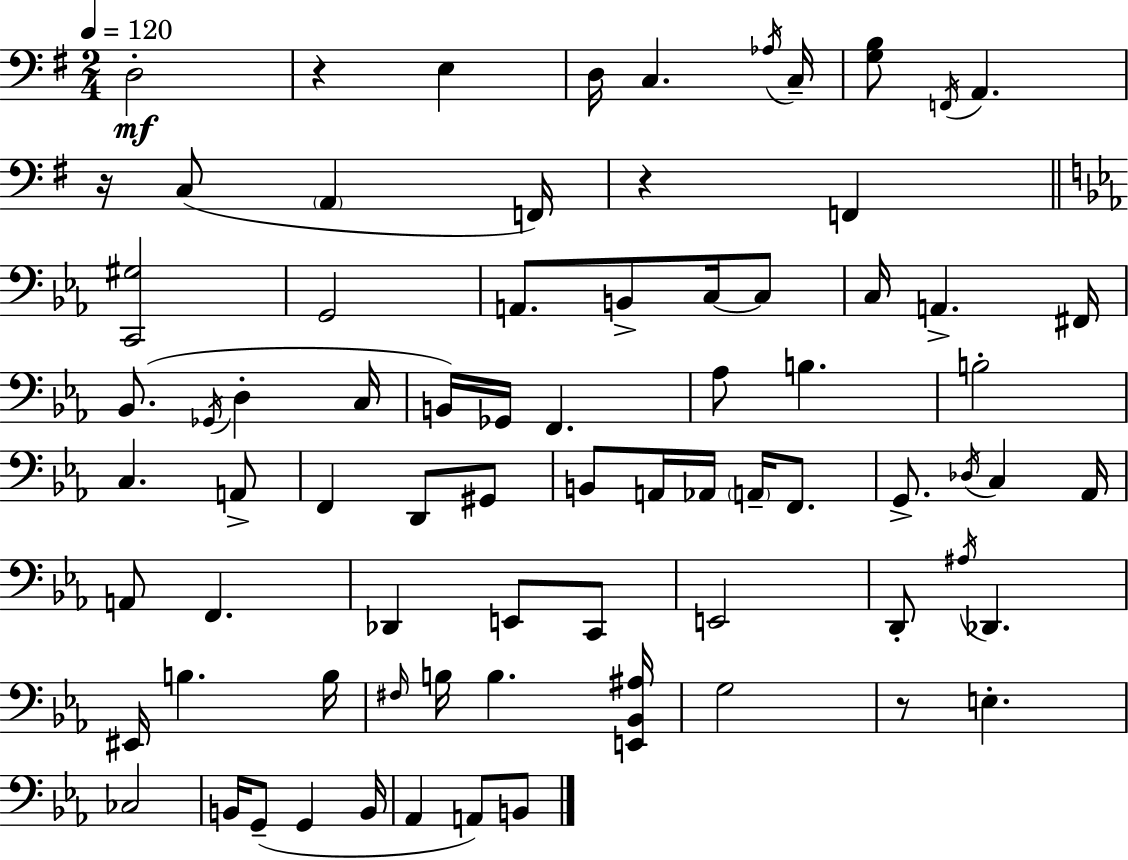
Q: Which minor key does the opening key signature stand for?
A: E minor